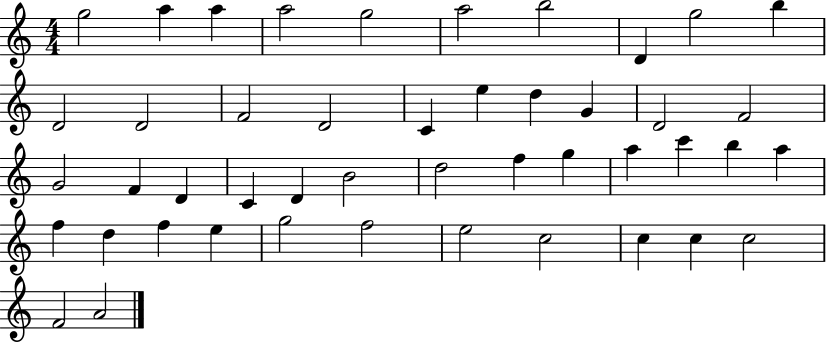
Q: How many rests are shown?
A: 0